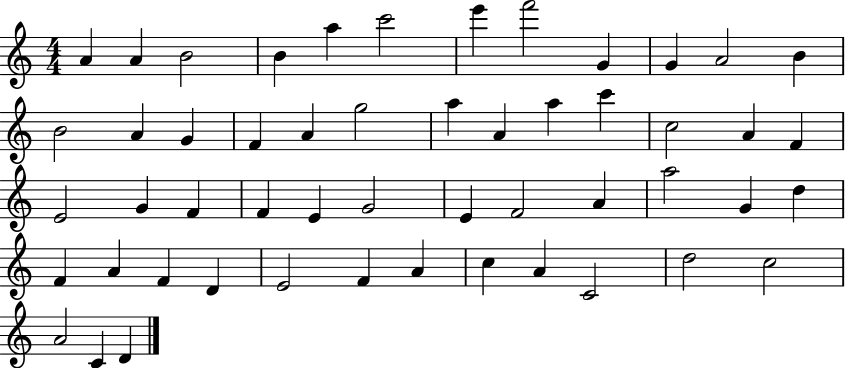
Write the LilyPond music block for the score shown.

{
  \clef treble
  \numericTimeSignature
  \time 4/4
  \key c \major
  a'4 a'4 b'2 | b'4 a''4 c'''2 | e'''4 f'''2 g'4 | g'4 a'2 b'4 | \break b'2 a'4 g'4 | f'4 a'4 g''2 | a''4 a'4 a''4 c'''4 | c''2 a'4 f'4 | \break e'2 g'4 f'4 | f'4 e'4 g'2 | e'4 f'2 a'4 | a''2 g'4 d''4 | \break f'4 a'4 f'4 d'4 | e'2 f'4 a'4 | c''4 a'4 c'2 | d''2 c''2 | \break a'2 c'4 d'4 | \bar "|."
}